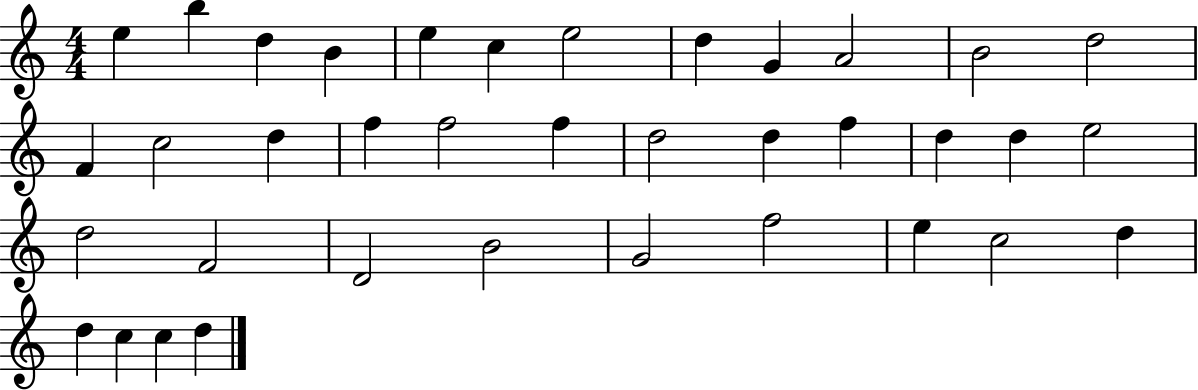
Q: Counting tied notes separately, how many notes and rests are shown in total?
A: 37